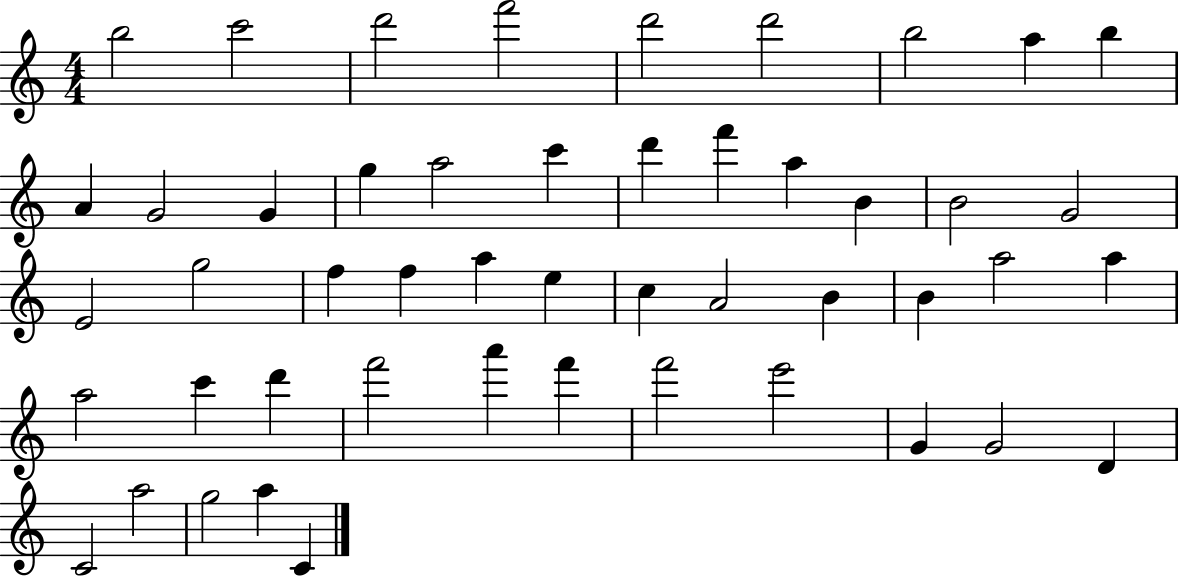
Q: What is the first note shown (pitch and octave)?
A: B5